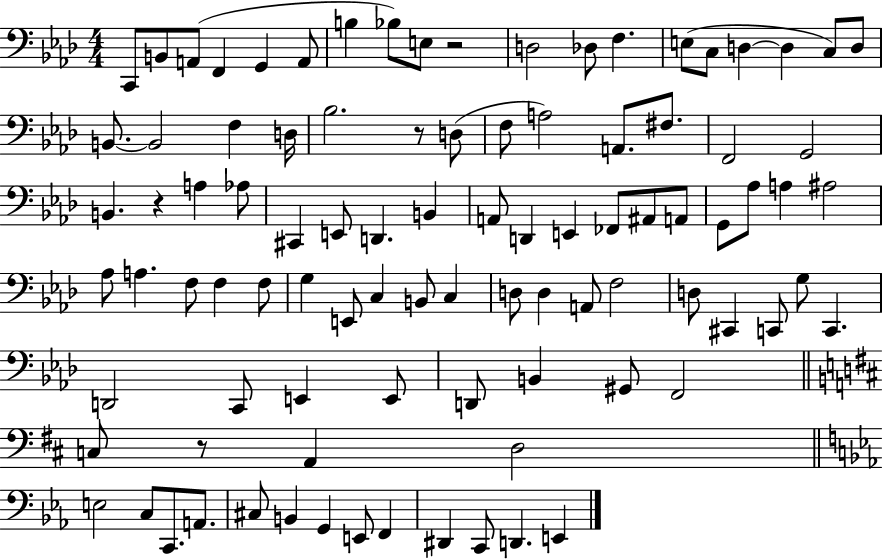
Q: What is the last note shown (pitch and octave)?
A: E2